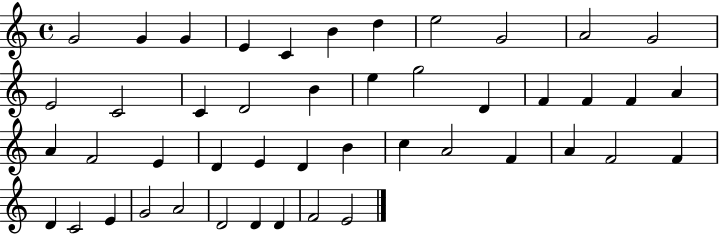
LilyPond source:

{
  \clef treble
  \time 4/4
  \defaultTimeSignature
  \key c \major
  g'2 g'4 g'4 | e'4 c'4 b'4 d''4 | e''2 g'2 | a'2 g'2 | \break e'2 c'2 | c'4 d'2 b'4 | e''4 g''2 d'4 | f'4 f'4 f'4 a'4 | \break a'4 f'2 e'4 | d'4 e'4 d'4 b'4 | c''4 a'2 f'4 | a'4 f'2 f'4 | \break d'4 c'2 e'4 | g'2 a'2 | d'2 d'4 d'4 | f'2 e'2 | \break \bar "|."
}